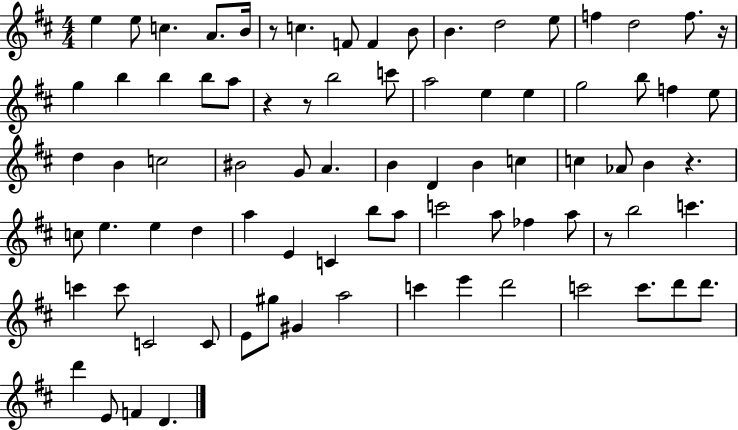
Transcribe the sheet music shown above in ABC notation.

X:1
T:
M:4/4
L:1/8
K:D
e2 e =c3 A3/2 B/2 | z =c3 =F =F2 B | B3 d4 e | =f2 d4 =f3/2 z/2 |
g2 b2 b2 b a | z2 z b4 =c' | a4 e2 e2 | g4 b =f2 e |
d2 B2 =c4 | ^B4 G A3 | B2 D2 B2 =c2 | =c2 _A B2 z3 |
=c e3 e2 d2 | a2 E2 =C2 b a | =c'4 a _f2 a | z b4 =c'3 |
=c'2 =c' =C4 =C | E ^g ^G2 a4 | =c'2 e'2 d'4 | =c'4 =c'3/2 d' d'3/2 |
d'2 E =F2 D3 |]